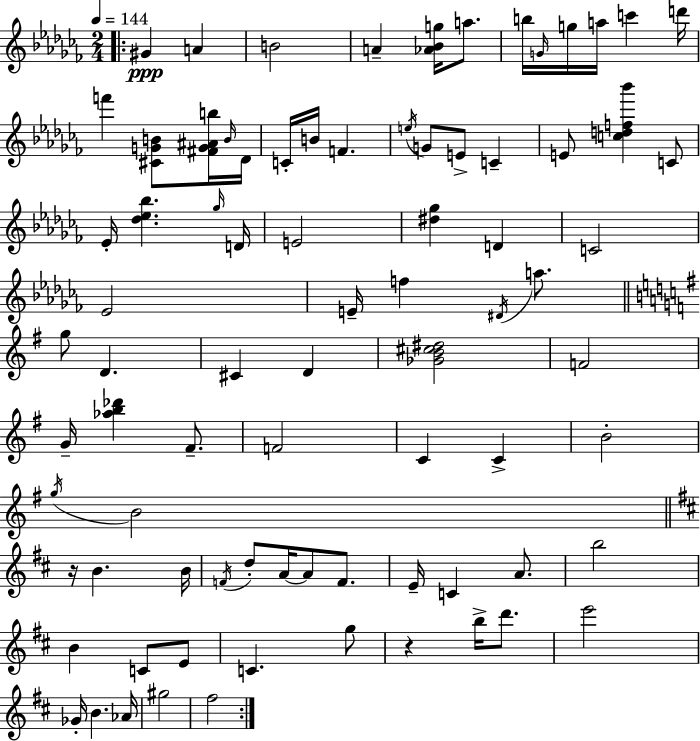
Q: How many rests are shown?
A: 2